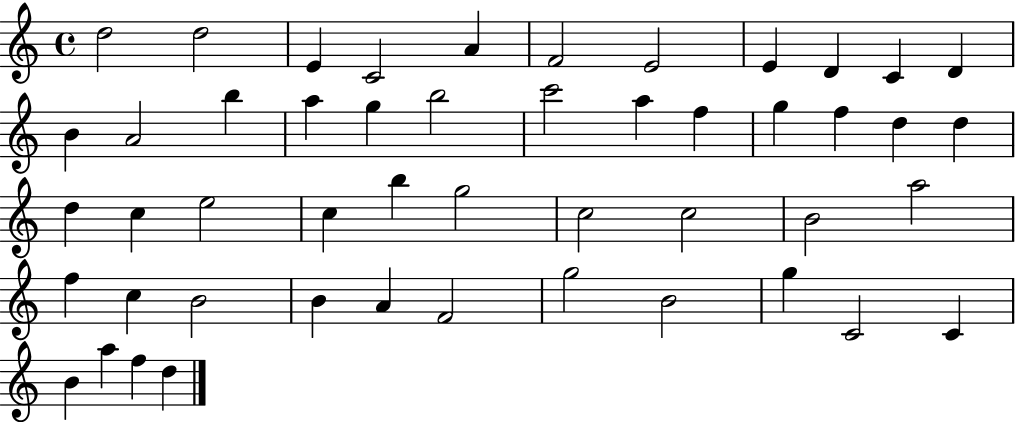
D5/h D5/h E4/q C4/h A4/q F4/h E4/h E4/q D4/q C4/q D4/q B4/q A4/h B5/q A5/q G5/q B5/h C6/h A5/q F5/q G5/q F5/q D5/q D5/q D5/q C5/q E5/h C5/q B5/q G5/h C5/h C5/h B4/h A5/h F5/q C5/q B4/h B4/q A4/q F4/h G5/h B4/h G5/q C4/h C4/q B4/q A5/q F5/q D5/q